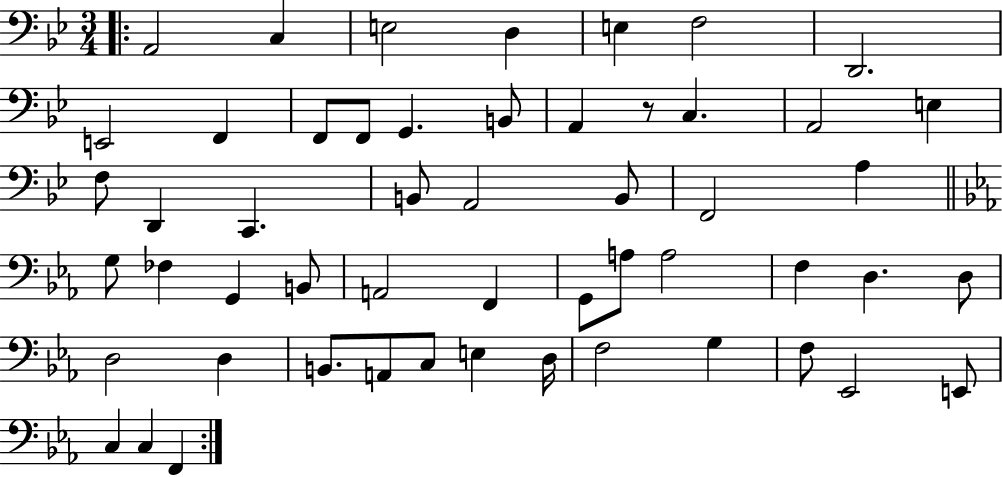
A2/h C3/q E3/h D3/q E3/q F3/h D2/h. E2/h F2/q F2/e F2/e G2/q. B2/e A2/q R/e C3/q. A2/h E3/q F3/e D2/q C2/q. B2/e A2/h B2/e F2/h A3/q G3/e Fb3/q G2/q B2/e A2/h F2/q G2/e A3/e A3/h F3/q D3/q. D3/e D3/h D3/q B2/e. A2/e C3/e E3/q D3/s F3/h G3/q F3/e Eb2/h E2/e C3/q C3/q F2/q